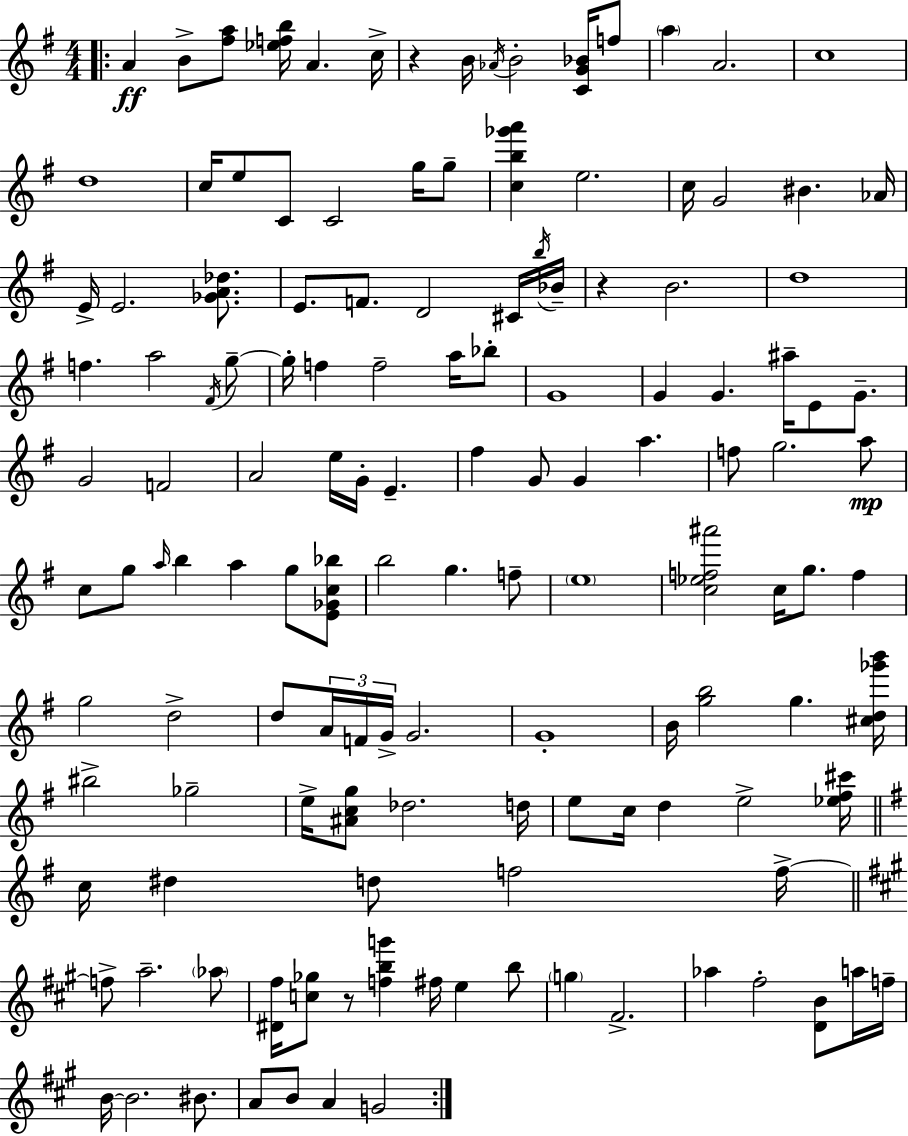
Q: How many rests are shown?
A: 3